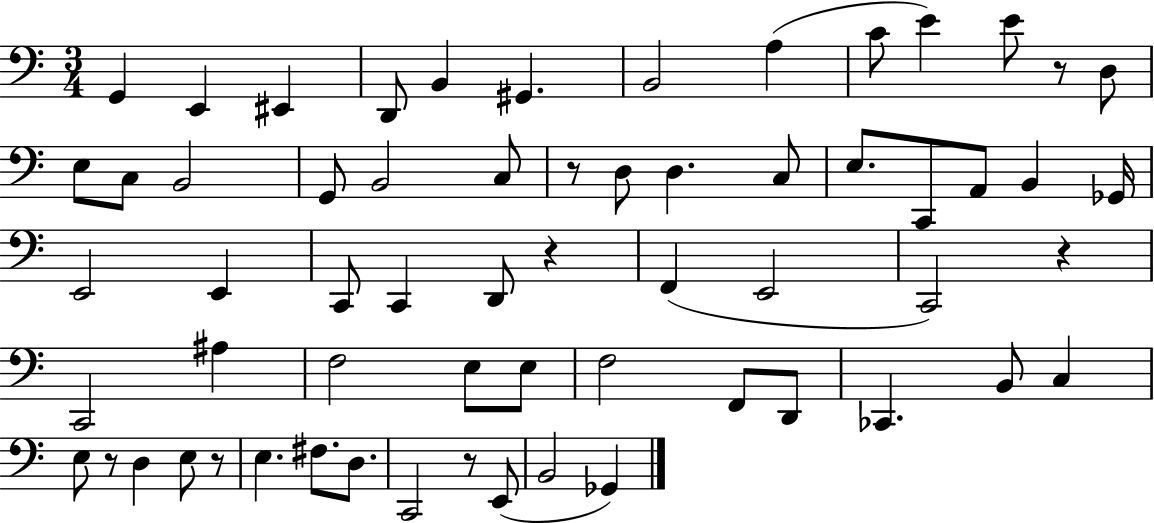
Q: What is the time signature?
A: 3/4